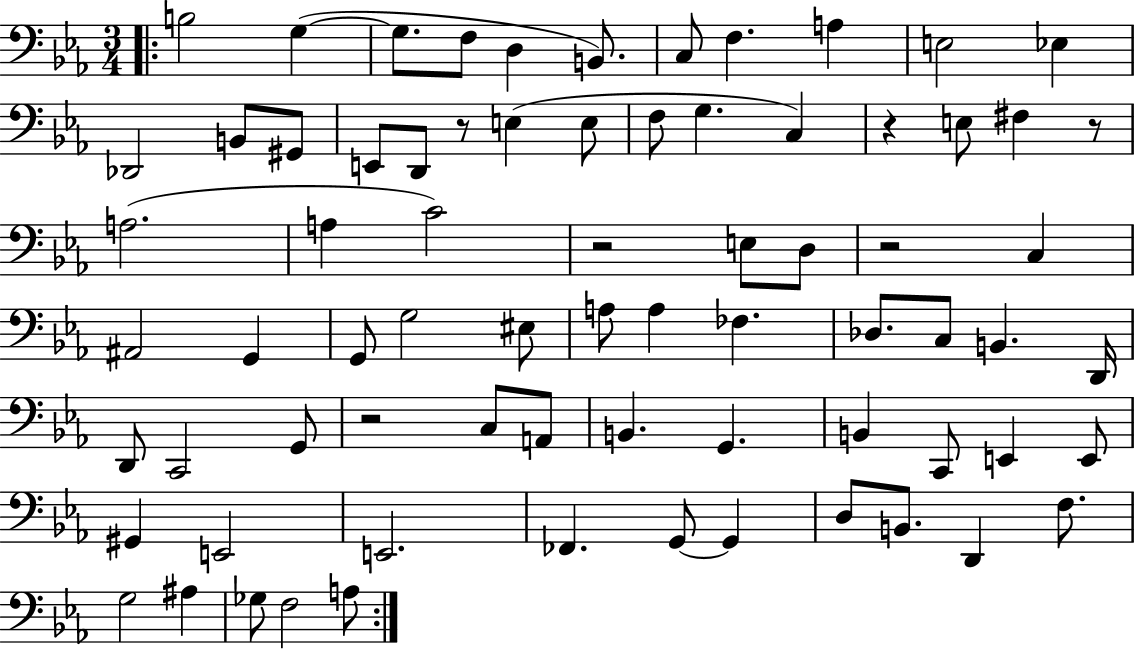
B3/h G3/q G3/e. F3/e D3/q B2/e. C3/e F3/q. A3/q E3/h Eb3/q Db2/h B2/e G#2/e E2/e D2/e R/e E3/q E3/e F3/e G3/q. C3/q R/q E3/e F#3/q R/e A3/h. A3/q C4/h R/h E3/e D3/e R/h C3/q A#2/h G2/q G2/e G3/h E#3/e A3/e A3/q Fb3/q. Db3/e. C3/e B2/q. D2/s D2/e C2/h G2/e R/h C3/e A2/e B2/q. G2/q. B2/q C2/e E2/q E2/e G#2/q E2/h E2/h. Fb2/q. G2/e G2/q D3/e B2/e. D2/q F3/e. G3/h A#3/q Gb3/e F3/h A3/e